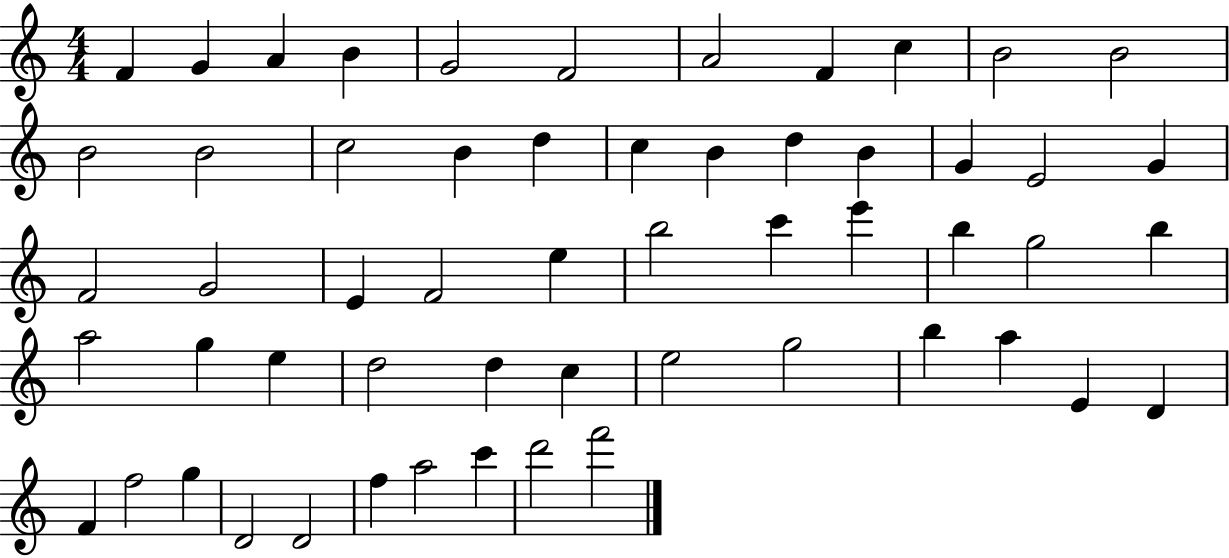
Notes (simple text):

F4/q G4/q A4/q B4/q G4/h F4/h A4/h F4/q C5/q B4/h B4/h B4/h B4/h C5/h B4/q D5/q C5/q B4/q D5/q B4/q G4/q E4/h G4/q F4/h G4/h E4/q F4/h E5/q B5/h C6/q E6/q B5/q G5/h B5/q A5/h G5/q E5/q D5/h D5/q C5/q E5/h G5/h B5/q A5/q E4/q D4/q F4/q F5/h G5/q D4/h D4/h F5/q A5/h C6/q D6/h F6/h